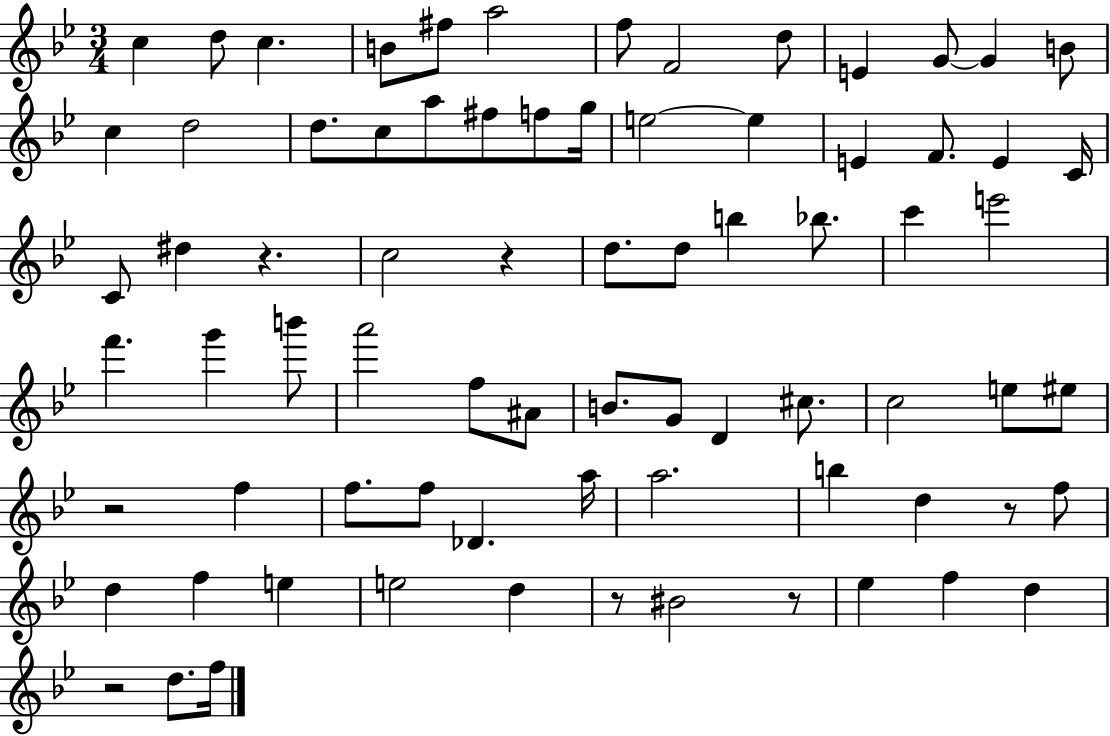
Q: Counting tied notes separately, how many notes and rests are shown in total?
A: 76